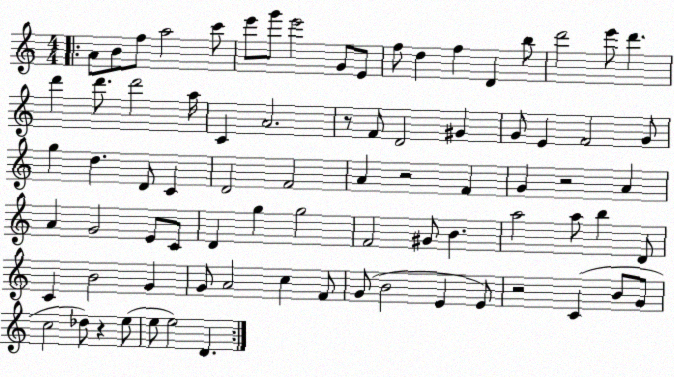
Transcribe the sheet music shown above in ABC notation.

X:1
T:
M:4/4
L:1/8
K:C
|: A B f a4 c' | e' g' e'4 G E | f d2 f2 D2 b | d'4 e' d'3 |
d'2 d'3/2 d'4 a/2 | C2 A6 | z F D4 ^G2 | G E2 F4 G |
g2 d3 D C2 | D4 F4 | A2 z4 F2 | G2 z4 A2 |
A2 G4 E C | D2 g2 g4 | F4 ^G B3 | a4 a b2 D |
C2 B4 G2 | G A4 c2 F | (G B4 E2 E) | z4 (C2 B G |
c4 _d) z2 (e | e e4) D3 :|